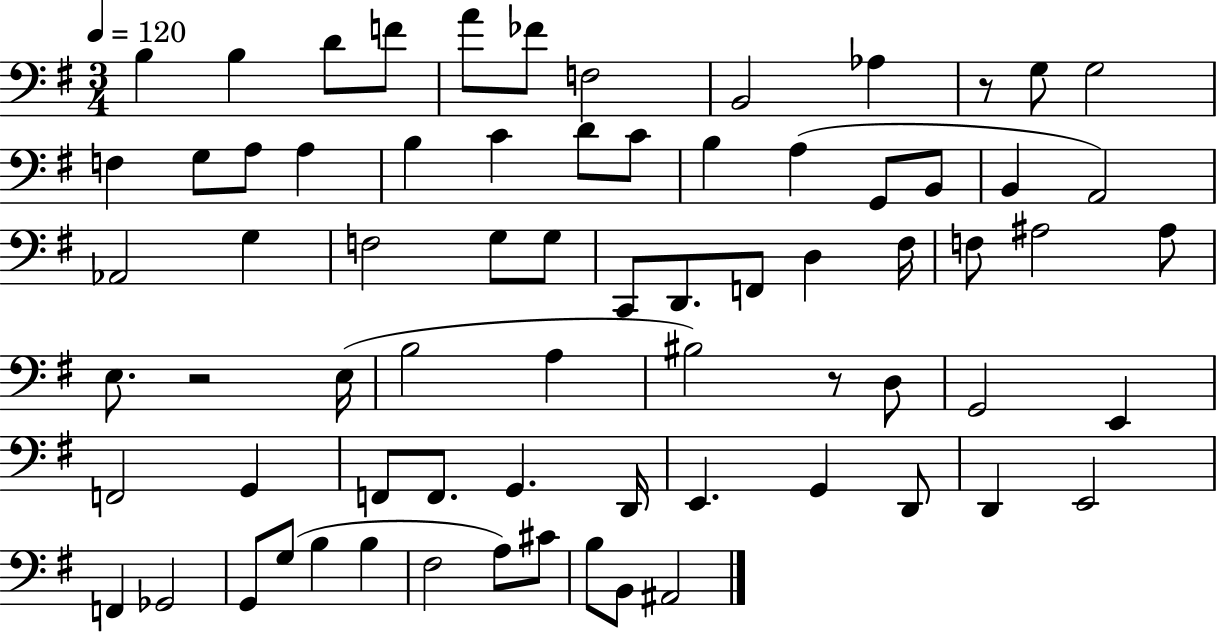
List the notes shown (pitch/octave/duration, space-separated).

B3/q B3/q D4/e F4/e A4/e Fb4/e F3/h B2/h Ab3/q R/e G3/e G3/h F3/q G3/e A3/e A3/q B3/q C4/q D4/e C4/e B3/q A3/q G2/e B2/e B2/q A2/h Ab2/h G3/q F3/h G3/e G3/e C2/e D2/e. F2/e D3/q F#3/s F3/e A#3/h A#3/e E3/e. R/h E3/s B3/h A3/q B#3/h R/e D3/e G2/h E2/q F2/h G2/q F2/e F2/e. G2/q. D2/s E2/q. G2/q D2/e D2/q E2/h F2/q Gb2/h G2/e G3/e B3/q B3/q F#3/h A3/e C#4/e B3/e B2/e A#2/h